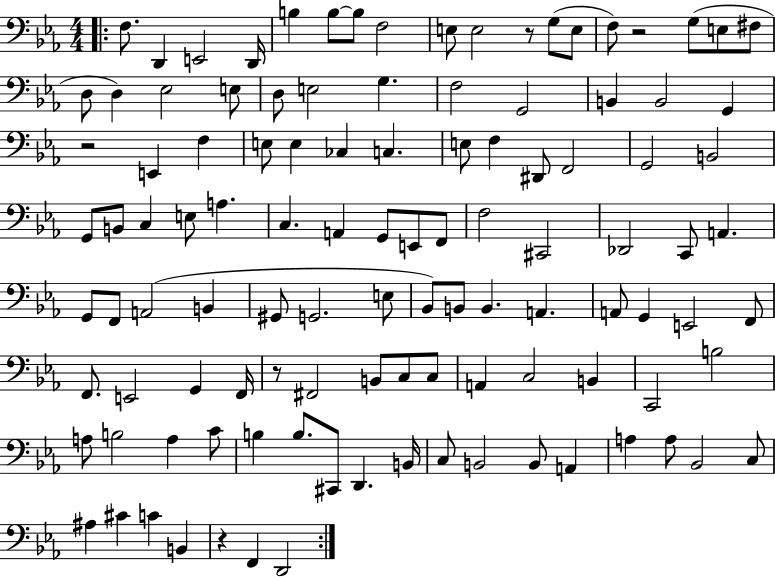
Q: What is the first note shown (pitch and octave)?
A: F3